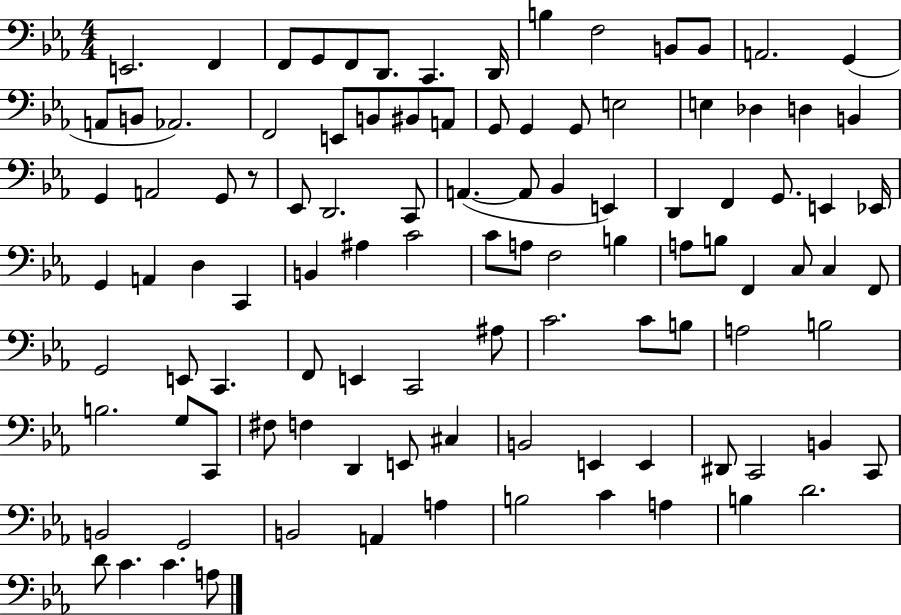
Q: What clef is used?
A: bass